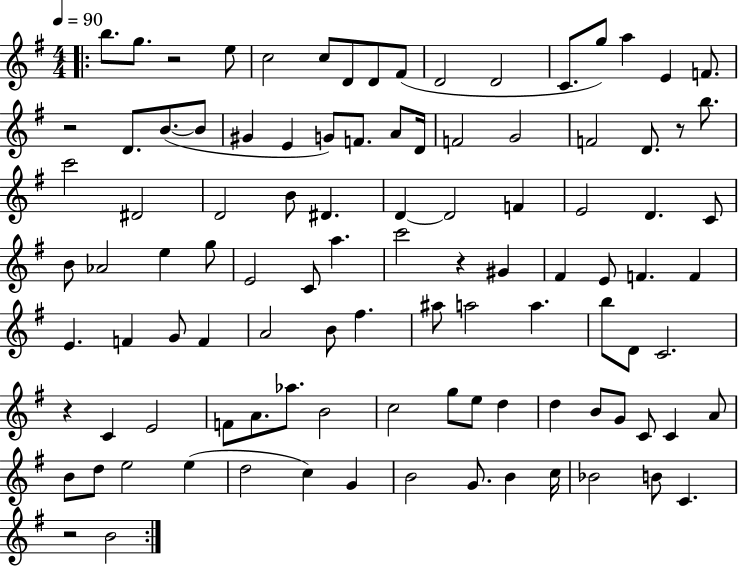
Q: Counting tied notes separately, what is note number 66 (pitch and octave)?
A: C4